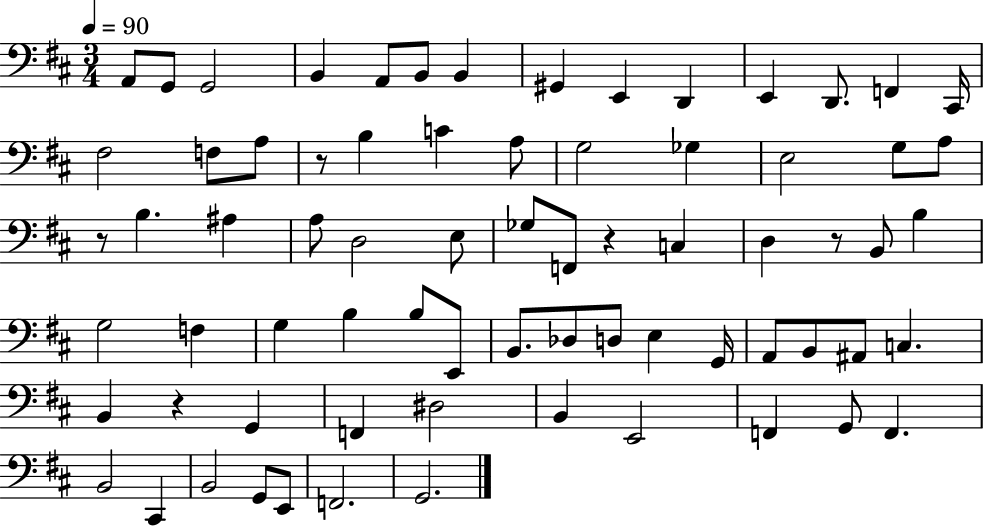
X:1
T:
M:3/4
L:1/8
Q:1/4=90
K:D clef=bass
A,, G,, G,,4 | B,,2 A,, B,, B,,2 | ^G,,2 E,,2 D,,2 | E,,2 D,,3/2 =F,,2 C,,/2 |
F,4 =F, A, | z B,2 =C2 A, | G,4 _G,2 | E,4 G, A, |
z B,3 ^A,2 | A, D,4 E, | _G, =F,, z2 =C,2 | D,2 z B,, B,2 |
G,4 =F,2 | G,2 B,2 B, E,, | B,,3/2 _D, =D, E,2 G,,/2 | A,, B,, ^A,, =C,3 |
B,,2 z2 G,,2 | =F,,2 ^D,4 | B,,2 E,,4 | =F,,2 G,, =F,,3 |
B,,4 C,,2 | B,,4 G,, E,, | =F,,6 | G,,6 |]